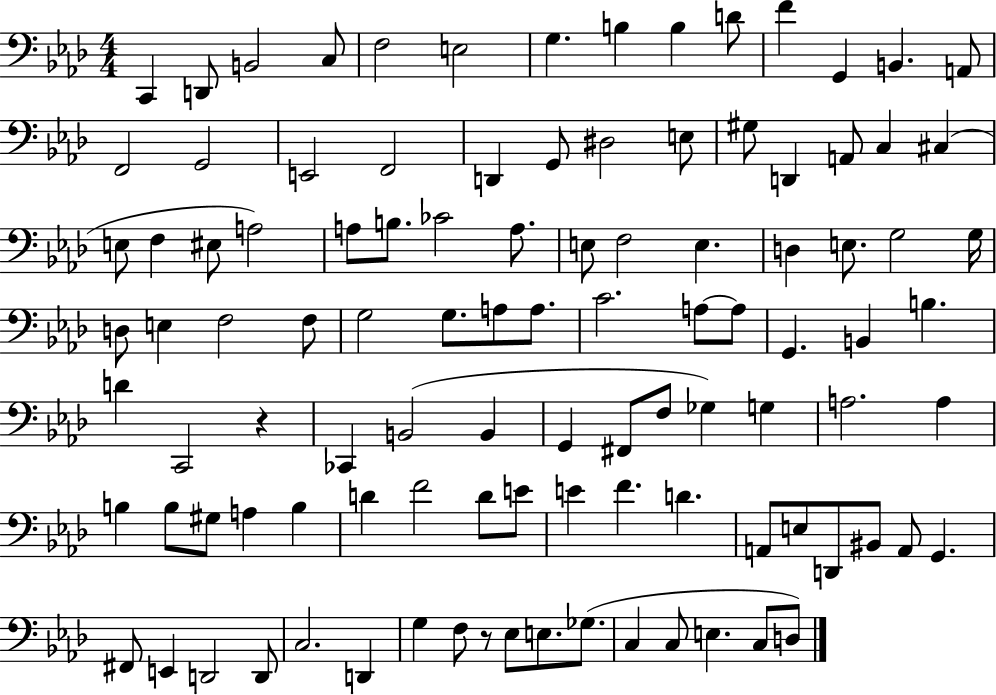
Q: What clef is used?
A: bass